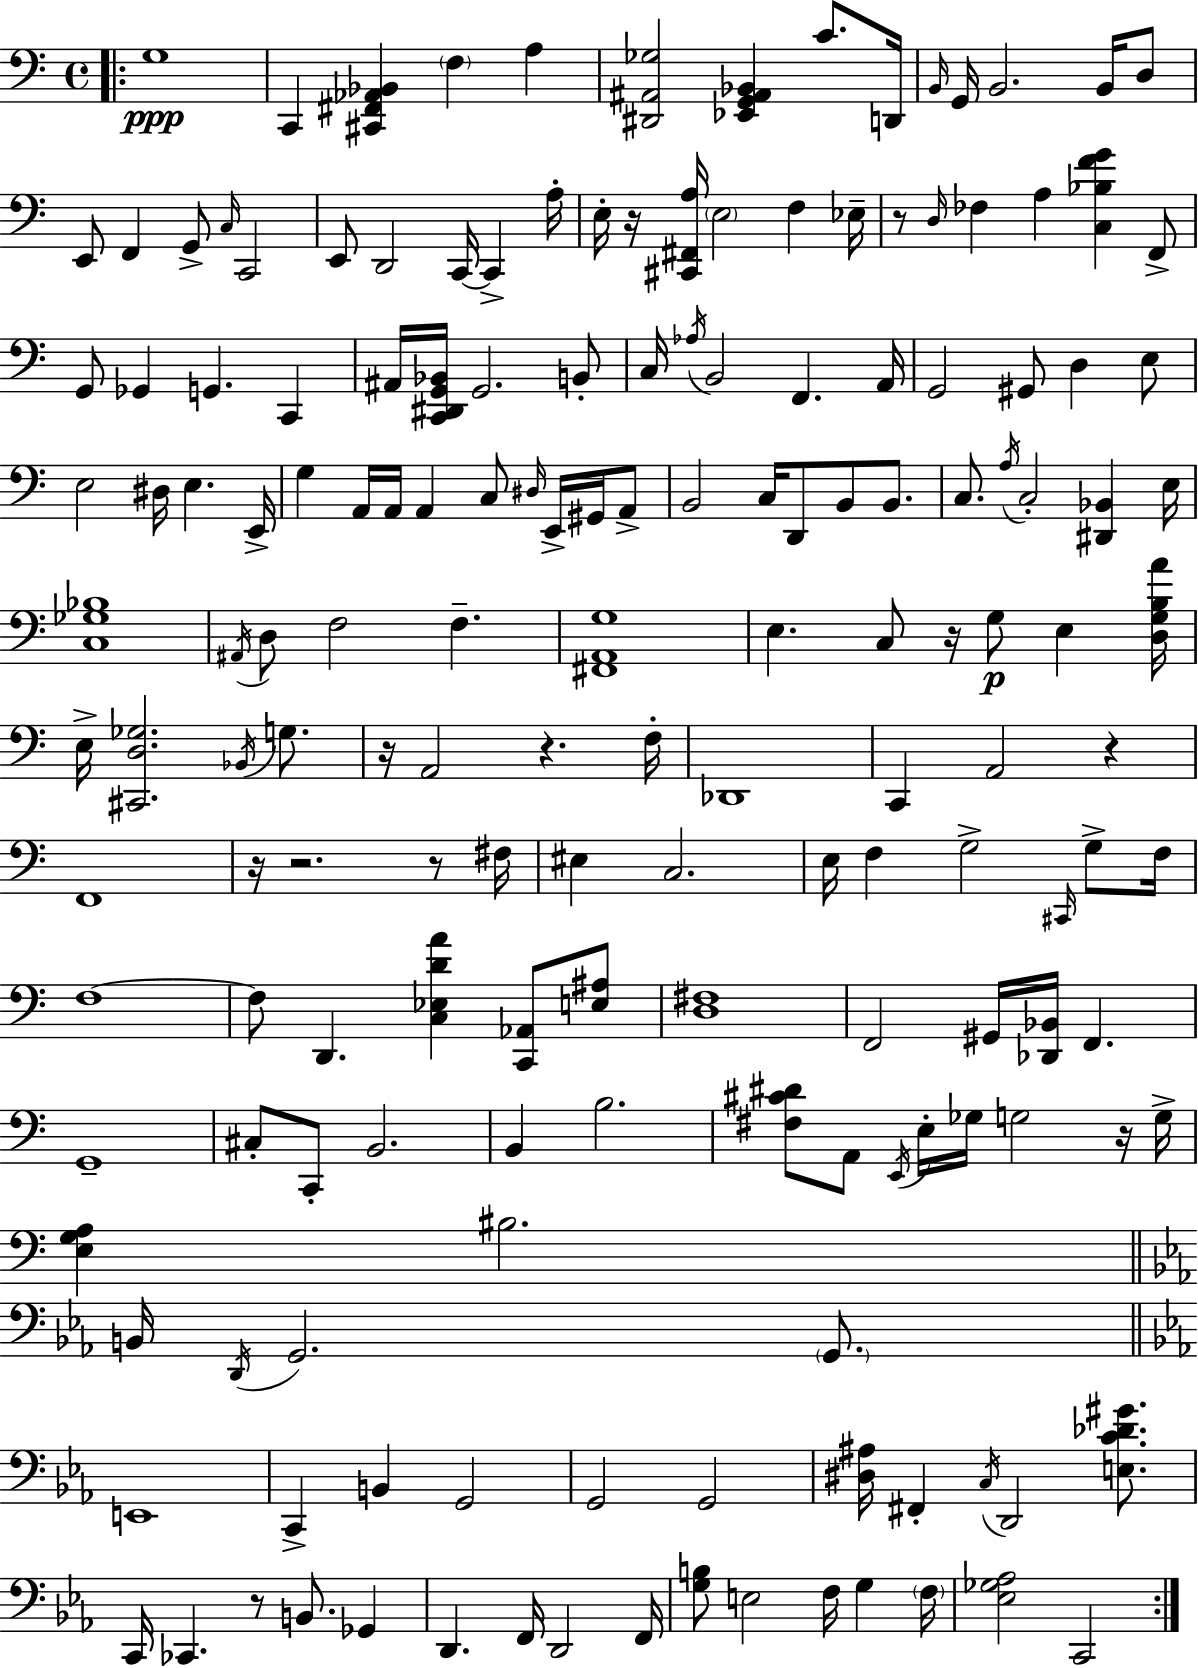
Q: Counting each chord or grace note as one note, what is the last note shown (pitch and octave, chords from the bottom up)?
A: C2